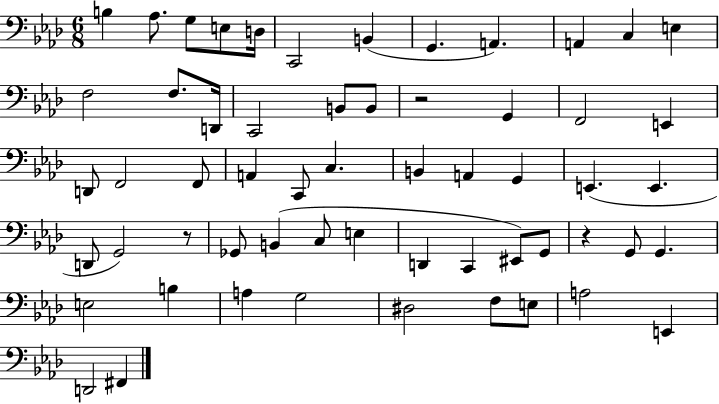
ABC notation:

X:1
T:
M:6/8
L:1/8
K:Ab clef=bass
=B,2 A,3/2 G, =E, =D,/2 | C,,4 (=B,,2 | G,,3 =A,,3) | =A,,2 C,2 =E,2 |
F,4 F,3/2 =D,,/2 | C,,4 =B,, =B,, | z4 G,,2 | F,,4 =E,,2 |
=D,, F,,4 F,, | =A,,2 C,, C,3 | =B,,2 =A,,2 G,,2 | (=E,,3 =E,,3 |
=D,, G,,4) z | _G,, (=B,,2 C, =E,2 | =D,,2 C,,2 ^E,,) G,, | z2 G,, G,,3 |
=E,4 =B,2 | =A,2 G,4 | ^D,4 F, =E, | =A,4 =E,,2 |
=D,,4 ^F,,2 |]